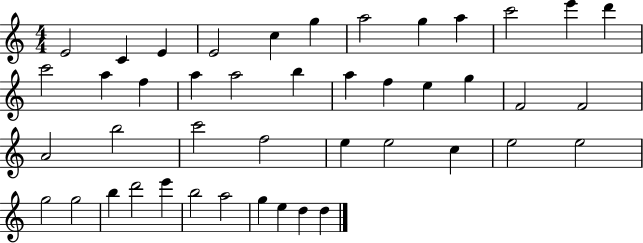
{
  \clef treble
  \numericTimeSignature
  \time 4/4
  \key c \major
  e'2 c'4 e'4 | e'2 c''4 g''4 | a''2 g''4 a''4 | c'''2 e'''4 d'''4 | \break c'''2 a''4 f''4 | a''4 a''2 b''4 | a''4 f''4 e''4 g''4 | f'2 f'2 | \break a'2 b''2 | c'''2 f''2 | e''4 e''2 c''4 | e''2 e''2 | \break g''2 g''2 | b''4 d'''2 e'''4 | b''2 a''2 | g''4 e''4 d''4 d''4 | \break \bar "|."
}